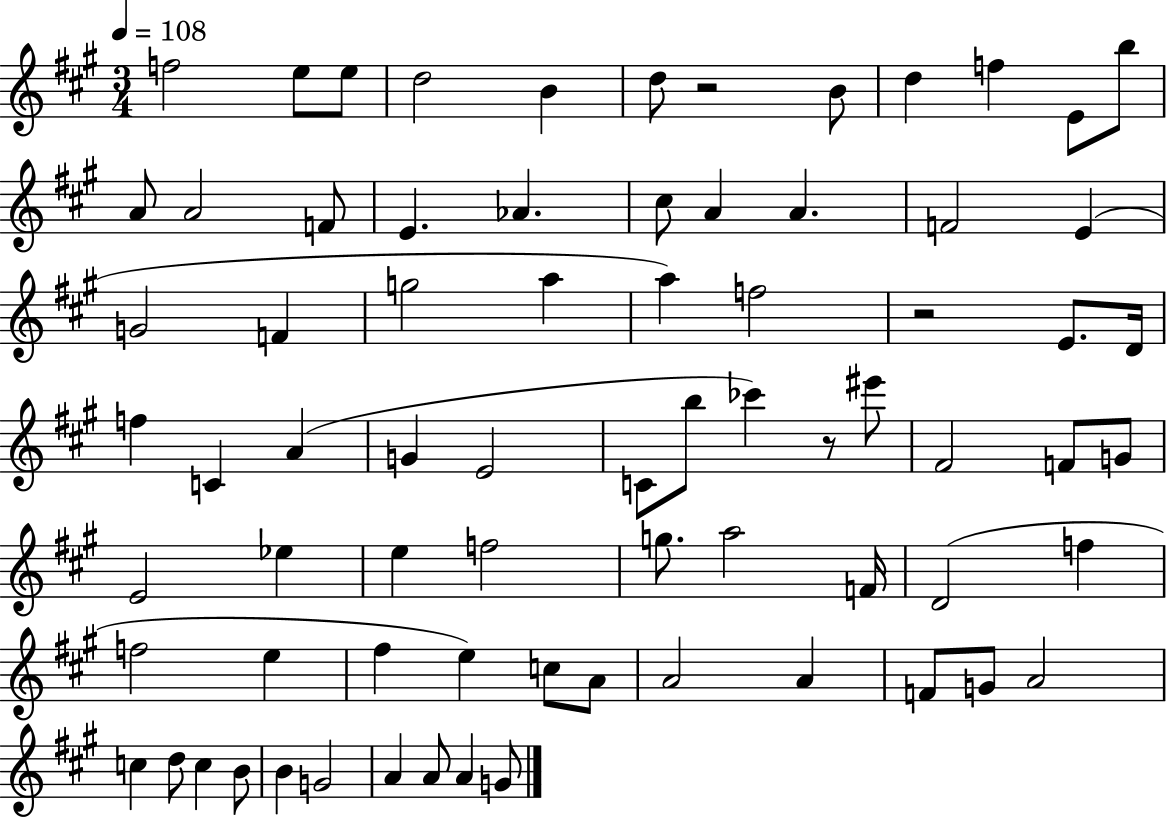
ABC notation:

X:1
T:
M:3/4
L:1/8
Q:1/4=108
K:A
=f4 e e | d4 B2 | d z4 B | d2 =f2 E b |
A A4 =F | E3 _A3 | c A2 A3 | =F4 (E2 |
=G4 =F2 | =g4 a2 | a2) =f4 | z4 E3/2 D/2 |
=f2 =C2 (A2 | =G2 E4 | =C b _c'2) z ^e' | F4 =F =G |
E4 _e2 | e2 =f4 | =g3/2 a4 =F/2 | (D4 =f2 |
=f4 e2 | f2 e2) =c A | A4 A2 | =F =G A4 |
=c2 d =c2 B | B2 =G4 | A2 A A2 =G |]